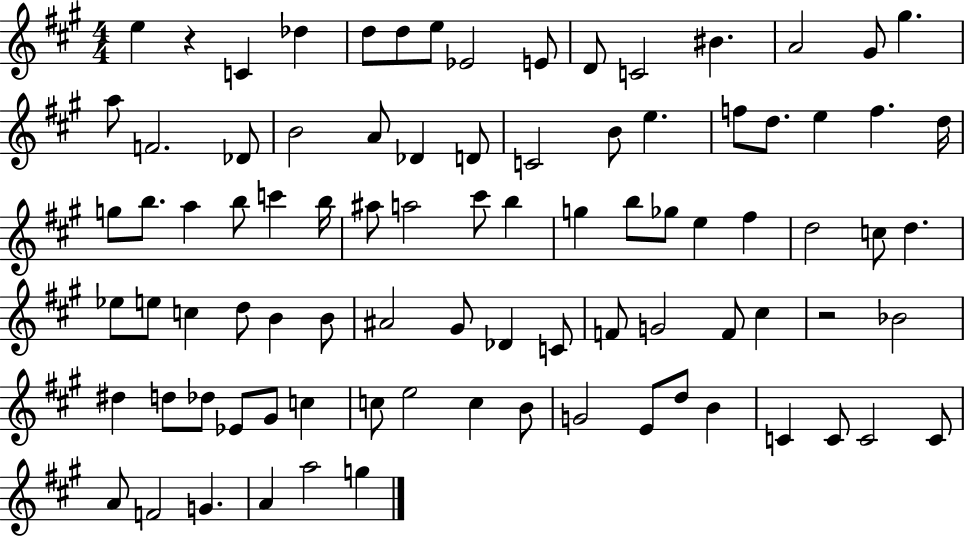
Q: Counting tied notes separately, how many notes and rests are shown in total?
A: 88